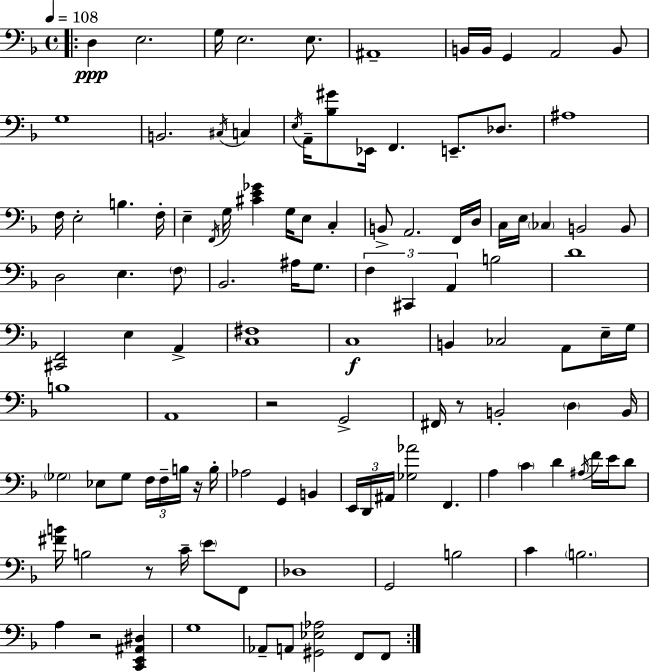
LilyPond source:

{
  \clef bass
  \time 4/4
  \defaultTimeSignature
  \key d \minor
  \tempo 4 = 108
  \repeat volta 2 { \bar ".|:" d4\ppp e2. | g16 e2. e8. | ais,1-- | b,16 b,16 g,4 a,2 b,8 | \break g1 | b,2. \acciaccatura { cis16 } c4 | \acciaccatura { e16 } a,16-- <bes gis'>8 ees,16 f,4. e,8.-- des8. | ais1 | \break f16 e2-. b4. f16-. | e4-- \acciaccatura { f,16 } g16 <cis' e' ges'>4 g16 e8 c4-. | b,8-> a,2. f,16 d16 | c16 e16 \parenthesize ces4 b,2 b,8 | \break d2 e4. \parenthesize f8 | bes,2. ais16 g8. | \tuplet 3/2 { f4 cis,4 a,4 } b2 | d'1 | \break <cis, f,>2 e4 a,4-> | <c fis>1 | c1\f | b,4 ces2 a,8 e16-- g16 | \break b1 | a,1 | r2 g,2-> | fis,16 r8 b,2-. \parenthesize d4 b,16 | \break \parenthesize ges2 ees8 ges8 \tuplet 3/2 { f16 f16-- b16 } r16 b16-. | aes2 g,4 b,4 | \tuplet 3/2 { e,16 d,16 ais,16 } <ges aes'>2 f,4. | a4 \parenthesize c'4 d'4 \acciaccatura { ais16 } f'16 e'16 d'8 | \break <fis' b'>16 b2 r8 c'16-- \parenthesize e'8 f,8 | des1 | g,2 b2 | c'4 \parenthesize b2. | \break a4 r2 <c, e, ais, dis>4 | g1 | aes,8-- a,8 <gis, ees aes>2 f,8 f,8 | }
}